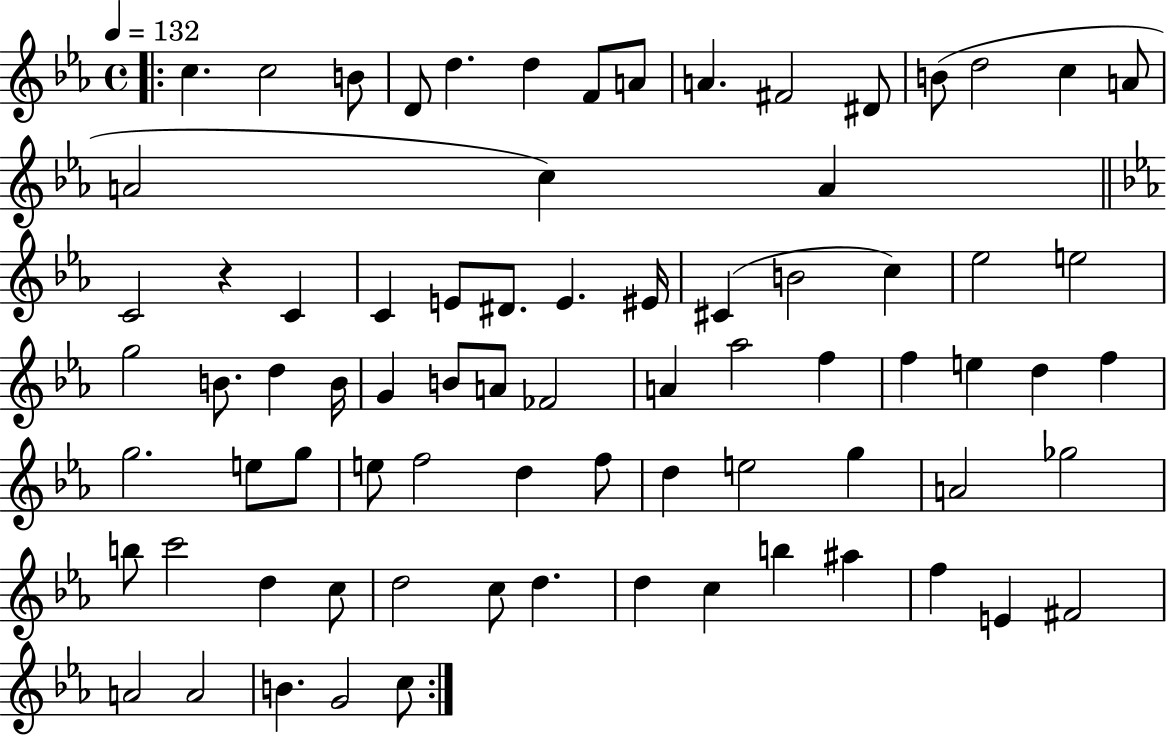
{
  \clef treble
  \time 4/4
  \defaultTimeSignature
  \key ees \major
  \tempo 4 = 132
  \repeat volta 2 { \bar ".|:" c''4. c''2 b'8 | d'8 d''4. d''4 f'8 a'8 | a'4. fis'2 dis'8 | b'8( d''2 c''4 a'8 | \break a'2 c''4) a'4 | \bar "||" \break \key c \minor c'2 r4 c'4 | c'4 e'8 dis'8. e'4. eis'16 | cis'4( b'2 c''4) | ees''2 e''2 | \break g''2 b'8. d''4 b'16 | g'4 b'8 a'8 fes'2 | a'4 aes''2 f''4 | f''4 e''4 d''4 f''4 | \break g''2. e''8 g''8 | e''8 f''2 d''4 f''8 | d''4 e''2 g''4 | a'2 ges''2 | \break b''8 c'''2 d''4 c''8 | d''2 c''8 d''4. | d''4 c''4 b''4 ais''4 | f''4 e'4 fis'2 | \break a'2 a'2 | b'4. g'2 c''8 | }
}